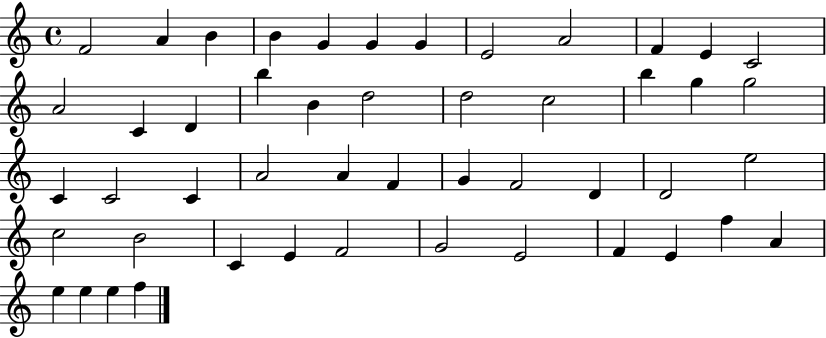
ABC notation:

X:1
T:
M:C
L:1/8
K:C
F4 A2 B2 | B2 G2 G2 G2 | E4 A4 | F2 E2 C4 |
A4 C2 D2 | b2 B2 d4 | d4 c4 | b2 g2 g4 |
C2 C4 C2 | A4 A2 F2 | G2 F4 D2 | D4 e4 |
c4 B4 | C2 E2 F4 | G4 E4 | F2 E2 f2 A2 |
e2 e2 e2 f2 |]